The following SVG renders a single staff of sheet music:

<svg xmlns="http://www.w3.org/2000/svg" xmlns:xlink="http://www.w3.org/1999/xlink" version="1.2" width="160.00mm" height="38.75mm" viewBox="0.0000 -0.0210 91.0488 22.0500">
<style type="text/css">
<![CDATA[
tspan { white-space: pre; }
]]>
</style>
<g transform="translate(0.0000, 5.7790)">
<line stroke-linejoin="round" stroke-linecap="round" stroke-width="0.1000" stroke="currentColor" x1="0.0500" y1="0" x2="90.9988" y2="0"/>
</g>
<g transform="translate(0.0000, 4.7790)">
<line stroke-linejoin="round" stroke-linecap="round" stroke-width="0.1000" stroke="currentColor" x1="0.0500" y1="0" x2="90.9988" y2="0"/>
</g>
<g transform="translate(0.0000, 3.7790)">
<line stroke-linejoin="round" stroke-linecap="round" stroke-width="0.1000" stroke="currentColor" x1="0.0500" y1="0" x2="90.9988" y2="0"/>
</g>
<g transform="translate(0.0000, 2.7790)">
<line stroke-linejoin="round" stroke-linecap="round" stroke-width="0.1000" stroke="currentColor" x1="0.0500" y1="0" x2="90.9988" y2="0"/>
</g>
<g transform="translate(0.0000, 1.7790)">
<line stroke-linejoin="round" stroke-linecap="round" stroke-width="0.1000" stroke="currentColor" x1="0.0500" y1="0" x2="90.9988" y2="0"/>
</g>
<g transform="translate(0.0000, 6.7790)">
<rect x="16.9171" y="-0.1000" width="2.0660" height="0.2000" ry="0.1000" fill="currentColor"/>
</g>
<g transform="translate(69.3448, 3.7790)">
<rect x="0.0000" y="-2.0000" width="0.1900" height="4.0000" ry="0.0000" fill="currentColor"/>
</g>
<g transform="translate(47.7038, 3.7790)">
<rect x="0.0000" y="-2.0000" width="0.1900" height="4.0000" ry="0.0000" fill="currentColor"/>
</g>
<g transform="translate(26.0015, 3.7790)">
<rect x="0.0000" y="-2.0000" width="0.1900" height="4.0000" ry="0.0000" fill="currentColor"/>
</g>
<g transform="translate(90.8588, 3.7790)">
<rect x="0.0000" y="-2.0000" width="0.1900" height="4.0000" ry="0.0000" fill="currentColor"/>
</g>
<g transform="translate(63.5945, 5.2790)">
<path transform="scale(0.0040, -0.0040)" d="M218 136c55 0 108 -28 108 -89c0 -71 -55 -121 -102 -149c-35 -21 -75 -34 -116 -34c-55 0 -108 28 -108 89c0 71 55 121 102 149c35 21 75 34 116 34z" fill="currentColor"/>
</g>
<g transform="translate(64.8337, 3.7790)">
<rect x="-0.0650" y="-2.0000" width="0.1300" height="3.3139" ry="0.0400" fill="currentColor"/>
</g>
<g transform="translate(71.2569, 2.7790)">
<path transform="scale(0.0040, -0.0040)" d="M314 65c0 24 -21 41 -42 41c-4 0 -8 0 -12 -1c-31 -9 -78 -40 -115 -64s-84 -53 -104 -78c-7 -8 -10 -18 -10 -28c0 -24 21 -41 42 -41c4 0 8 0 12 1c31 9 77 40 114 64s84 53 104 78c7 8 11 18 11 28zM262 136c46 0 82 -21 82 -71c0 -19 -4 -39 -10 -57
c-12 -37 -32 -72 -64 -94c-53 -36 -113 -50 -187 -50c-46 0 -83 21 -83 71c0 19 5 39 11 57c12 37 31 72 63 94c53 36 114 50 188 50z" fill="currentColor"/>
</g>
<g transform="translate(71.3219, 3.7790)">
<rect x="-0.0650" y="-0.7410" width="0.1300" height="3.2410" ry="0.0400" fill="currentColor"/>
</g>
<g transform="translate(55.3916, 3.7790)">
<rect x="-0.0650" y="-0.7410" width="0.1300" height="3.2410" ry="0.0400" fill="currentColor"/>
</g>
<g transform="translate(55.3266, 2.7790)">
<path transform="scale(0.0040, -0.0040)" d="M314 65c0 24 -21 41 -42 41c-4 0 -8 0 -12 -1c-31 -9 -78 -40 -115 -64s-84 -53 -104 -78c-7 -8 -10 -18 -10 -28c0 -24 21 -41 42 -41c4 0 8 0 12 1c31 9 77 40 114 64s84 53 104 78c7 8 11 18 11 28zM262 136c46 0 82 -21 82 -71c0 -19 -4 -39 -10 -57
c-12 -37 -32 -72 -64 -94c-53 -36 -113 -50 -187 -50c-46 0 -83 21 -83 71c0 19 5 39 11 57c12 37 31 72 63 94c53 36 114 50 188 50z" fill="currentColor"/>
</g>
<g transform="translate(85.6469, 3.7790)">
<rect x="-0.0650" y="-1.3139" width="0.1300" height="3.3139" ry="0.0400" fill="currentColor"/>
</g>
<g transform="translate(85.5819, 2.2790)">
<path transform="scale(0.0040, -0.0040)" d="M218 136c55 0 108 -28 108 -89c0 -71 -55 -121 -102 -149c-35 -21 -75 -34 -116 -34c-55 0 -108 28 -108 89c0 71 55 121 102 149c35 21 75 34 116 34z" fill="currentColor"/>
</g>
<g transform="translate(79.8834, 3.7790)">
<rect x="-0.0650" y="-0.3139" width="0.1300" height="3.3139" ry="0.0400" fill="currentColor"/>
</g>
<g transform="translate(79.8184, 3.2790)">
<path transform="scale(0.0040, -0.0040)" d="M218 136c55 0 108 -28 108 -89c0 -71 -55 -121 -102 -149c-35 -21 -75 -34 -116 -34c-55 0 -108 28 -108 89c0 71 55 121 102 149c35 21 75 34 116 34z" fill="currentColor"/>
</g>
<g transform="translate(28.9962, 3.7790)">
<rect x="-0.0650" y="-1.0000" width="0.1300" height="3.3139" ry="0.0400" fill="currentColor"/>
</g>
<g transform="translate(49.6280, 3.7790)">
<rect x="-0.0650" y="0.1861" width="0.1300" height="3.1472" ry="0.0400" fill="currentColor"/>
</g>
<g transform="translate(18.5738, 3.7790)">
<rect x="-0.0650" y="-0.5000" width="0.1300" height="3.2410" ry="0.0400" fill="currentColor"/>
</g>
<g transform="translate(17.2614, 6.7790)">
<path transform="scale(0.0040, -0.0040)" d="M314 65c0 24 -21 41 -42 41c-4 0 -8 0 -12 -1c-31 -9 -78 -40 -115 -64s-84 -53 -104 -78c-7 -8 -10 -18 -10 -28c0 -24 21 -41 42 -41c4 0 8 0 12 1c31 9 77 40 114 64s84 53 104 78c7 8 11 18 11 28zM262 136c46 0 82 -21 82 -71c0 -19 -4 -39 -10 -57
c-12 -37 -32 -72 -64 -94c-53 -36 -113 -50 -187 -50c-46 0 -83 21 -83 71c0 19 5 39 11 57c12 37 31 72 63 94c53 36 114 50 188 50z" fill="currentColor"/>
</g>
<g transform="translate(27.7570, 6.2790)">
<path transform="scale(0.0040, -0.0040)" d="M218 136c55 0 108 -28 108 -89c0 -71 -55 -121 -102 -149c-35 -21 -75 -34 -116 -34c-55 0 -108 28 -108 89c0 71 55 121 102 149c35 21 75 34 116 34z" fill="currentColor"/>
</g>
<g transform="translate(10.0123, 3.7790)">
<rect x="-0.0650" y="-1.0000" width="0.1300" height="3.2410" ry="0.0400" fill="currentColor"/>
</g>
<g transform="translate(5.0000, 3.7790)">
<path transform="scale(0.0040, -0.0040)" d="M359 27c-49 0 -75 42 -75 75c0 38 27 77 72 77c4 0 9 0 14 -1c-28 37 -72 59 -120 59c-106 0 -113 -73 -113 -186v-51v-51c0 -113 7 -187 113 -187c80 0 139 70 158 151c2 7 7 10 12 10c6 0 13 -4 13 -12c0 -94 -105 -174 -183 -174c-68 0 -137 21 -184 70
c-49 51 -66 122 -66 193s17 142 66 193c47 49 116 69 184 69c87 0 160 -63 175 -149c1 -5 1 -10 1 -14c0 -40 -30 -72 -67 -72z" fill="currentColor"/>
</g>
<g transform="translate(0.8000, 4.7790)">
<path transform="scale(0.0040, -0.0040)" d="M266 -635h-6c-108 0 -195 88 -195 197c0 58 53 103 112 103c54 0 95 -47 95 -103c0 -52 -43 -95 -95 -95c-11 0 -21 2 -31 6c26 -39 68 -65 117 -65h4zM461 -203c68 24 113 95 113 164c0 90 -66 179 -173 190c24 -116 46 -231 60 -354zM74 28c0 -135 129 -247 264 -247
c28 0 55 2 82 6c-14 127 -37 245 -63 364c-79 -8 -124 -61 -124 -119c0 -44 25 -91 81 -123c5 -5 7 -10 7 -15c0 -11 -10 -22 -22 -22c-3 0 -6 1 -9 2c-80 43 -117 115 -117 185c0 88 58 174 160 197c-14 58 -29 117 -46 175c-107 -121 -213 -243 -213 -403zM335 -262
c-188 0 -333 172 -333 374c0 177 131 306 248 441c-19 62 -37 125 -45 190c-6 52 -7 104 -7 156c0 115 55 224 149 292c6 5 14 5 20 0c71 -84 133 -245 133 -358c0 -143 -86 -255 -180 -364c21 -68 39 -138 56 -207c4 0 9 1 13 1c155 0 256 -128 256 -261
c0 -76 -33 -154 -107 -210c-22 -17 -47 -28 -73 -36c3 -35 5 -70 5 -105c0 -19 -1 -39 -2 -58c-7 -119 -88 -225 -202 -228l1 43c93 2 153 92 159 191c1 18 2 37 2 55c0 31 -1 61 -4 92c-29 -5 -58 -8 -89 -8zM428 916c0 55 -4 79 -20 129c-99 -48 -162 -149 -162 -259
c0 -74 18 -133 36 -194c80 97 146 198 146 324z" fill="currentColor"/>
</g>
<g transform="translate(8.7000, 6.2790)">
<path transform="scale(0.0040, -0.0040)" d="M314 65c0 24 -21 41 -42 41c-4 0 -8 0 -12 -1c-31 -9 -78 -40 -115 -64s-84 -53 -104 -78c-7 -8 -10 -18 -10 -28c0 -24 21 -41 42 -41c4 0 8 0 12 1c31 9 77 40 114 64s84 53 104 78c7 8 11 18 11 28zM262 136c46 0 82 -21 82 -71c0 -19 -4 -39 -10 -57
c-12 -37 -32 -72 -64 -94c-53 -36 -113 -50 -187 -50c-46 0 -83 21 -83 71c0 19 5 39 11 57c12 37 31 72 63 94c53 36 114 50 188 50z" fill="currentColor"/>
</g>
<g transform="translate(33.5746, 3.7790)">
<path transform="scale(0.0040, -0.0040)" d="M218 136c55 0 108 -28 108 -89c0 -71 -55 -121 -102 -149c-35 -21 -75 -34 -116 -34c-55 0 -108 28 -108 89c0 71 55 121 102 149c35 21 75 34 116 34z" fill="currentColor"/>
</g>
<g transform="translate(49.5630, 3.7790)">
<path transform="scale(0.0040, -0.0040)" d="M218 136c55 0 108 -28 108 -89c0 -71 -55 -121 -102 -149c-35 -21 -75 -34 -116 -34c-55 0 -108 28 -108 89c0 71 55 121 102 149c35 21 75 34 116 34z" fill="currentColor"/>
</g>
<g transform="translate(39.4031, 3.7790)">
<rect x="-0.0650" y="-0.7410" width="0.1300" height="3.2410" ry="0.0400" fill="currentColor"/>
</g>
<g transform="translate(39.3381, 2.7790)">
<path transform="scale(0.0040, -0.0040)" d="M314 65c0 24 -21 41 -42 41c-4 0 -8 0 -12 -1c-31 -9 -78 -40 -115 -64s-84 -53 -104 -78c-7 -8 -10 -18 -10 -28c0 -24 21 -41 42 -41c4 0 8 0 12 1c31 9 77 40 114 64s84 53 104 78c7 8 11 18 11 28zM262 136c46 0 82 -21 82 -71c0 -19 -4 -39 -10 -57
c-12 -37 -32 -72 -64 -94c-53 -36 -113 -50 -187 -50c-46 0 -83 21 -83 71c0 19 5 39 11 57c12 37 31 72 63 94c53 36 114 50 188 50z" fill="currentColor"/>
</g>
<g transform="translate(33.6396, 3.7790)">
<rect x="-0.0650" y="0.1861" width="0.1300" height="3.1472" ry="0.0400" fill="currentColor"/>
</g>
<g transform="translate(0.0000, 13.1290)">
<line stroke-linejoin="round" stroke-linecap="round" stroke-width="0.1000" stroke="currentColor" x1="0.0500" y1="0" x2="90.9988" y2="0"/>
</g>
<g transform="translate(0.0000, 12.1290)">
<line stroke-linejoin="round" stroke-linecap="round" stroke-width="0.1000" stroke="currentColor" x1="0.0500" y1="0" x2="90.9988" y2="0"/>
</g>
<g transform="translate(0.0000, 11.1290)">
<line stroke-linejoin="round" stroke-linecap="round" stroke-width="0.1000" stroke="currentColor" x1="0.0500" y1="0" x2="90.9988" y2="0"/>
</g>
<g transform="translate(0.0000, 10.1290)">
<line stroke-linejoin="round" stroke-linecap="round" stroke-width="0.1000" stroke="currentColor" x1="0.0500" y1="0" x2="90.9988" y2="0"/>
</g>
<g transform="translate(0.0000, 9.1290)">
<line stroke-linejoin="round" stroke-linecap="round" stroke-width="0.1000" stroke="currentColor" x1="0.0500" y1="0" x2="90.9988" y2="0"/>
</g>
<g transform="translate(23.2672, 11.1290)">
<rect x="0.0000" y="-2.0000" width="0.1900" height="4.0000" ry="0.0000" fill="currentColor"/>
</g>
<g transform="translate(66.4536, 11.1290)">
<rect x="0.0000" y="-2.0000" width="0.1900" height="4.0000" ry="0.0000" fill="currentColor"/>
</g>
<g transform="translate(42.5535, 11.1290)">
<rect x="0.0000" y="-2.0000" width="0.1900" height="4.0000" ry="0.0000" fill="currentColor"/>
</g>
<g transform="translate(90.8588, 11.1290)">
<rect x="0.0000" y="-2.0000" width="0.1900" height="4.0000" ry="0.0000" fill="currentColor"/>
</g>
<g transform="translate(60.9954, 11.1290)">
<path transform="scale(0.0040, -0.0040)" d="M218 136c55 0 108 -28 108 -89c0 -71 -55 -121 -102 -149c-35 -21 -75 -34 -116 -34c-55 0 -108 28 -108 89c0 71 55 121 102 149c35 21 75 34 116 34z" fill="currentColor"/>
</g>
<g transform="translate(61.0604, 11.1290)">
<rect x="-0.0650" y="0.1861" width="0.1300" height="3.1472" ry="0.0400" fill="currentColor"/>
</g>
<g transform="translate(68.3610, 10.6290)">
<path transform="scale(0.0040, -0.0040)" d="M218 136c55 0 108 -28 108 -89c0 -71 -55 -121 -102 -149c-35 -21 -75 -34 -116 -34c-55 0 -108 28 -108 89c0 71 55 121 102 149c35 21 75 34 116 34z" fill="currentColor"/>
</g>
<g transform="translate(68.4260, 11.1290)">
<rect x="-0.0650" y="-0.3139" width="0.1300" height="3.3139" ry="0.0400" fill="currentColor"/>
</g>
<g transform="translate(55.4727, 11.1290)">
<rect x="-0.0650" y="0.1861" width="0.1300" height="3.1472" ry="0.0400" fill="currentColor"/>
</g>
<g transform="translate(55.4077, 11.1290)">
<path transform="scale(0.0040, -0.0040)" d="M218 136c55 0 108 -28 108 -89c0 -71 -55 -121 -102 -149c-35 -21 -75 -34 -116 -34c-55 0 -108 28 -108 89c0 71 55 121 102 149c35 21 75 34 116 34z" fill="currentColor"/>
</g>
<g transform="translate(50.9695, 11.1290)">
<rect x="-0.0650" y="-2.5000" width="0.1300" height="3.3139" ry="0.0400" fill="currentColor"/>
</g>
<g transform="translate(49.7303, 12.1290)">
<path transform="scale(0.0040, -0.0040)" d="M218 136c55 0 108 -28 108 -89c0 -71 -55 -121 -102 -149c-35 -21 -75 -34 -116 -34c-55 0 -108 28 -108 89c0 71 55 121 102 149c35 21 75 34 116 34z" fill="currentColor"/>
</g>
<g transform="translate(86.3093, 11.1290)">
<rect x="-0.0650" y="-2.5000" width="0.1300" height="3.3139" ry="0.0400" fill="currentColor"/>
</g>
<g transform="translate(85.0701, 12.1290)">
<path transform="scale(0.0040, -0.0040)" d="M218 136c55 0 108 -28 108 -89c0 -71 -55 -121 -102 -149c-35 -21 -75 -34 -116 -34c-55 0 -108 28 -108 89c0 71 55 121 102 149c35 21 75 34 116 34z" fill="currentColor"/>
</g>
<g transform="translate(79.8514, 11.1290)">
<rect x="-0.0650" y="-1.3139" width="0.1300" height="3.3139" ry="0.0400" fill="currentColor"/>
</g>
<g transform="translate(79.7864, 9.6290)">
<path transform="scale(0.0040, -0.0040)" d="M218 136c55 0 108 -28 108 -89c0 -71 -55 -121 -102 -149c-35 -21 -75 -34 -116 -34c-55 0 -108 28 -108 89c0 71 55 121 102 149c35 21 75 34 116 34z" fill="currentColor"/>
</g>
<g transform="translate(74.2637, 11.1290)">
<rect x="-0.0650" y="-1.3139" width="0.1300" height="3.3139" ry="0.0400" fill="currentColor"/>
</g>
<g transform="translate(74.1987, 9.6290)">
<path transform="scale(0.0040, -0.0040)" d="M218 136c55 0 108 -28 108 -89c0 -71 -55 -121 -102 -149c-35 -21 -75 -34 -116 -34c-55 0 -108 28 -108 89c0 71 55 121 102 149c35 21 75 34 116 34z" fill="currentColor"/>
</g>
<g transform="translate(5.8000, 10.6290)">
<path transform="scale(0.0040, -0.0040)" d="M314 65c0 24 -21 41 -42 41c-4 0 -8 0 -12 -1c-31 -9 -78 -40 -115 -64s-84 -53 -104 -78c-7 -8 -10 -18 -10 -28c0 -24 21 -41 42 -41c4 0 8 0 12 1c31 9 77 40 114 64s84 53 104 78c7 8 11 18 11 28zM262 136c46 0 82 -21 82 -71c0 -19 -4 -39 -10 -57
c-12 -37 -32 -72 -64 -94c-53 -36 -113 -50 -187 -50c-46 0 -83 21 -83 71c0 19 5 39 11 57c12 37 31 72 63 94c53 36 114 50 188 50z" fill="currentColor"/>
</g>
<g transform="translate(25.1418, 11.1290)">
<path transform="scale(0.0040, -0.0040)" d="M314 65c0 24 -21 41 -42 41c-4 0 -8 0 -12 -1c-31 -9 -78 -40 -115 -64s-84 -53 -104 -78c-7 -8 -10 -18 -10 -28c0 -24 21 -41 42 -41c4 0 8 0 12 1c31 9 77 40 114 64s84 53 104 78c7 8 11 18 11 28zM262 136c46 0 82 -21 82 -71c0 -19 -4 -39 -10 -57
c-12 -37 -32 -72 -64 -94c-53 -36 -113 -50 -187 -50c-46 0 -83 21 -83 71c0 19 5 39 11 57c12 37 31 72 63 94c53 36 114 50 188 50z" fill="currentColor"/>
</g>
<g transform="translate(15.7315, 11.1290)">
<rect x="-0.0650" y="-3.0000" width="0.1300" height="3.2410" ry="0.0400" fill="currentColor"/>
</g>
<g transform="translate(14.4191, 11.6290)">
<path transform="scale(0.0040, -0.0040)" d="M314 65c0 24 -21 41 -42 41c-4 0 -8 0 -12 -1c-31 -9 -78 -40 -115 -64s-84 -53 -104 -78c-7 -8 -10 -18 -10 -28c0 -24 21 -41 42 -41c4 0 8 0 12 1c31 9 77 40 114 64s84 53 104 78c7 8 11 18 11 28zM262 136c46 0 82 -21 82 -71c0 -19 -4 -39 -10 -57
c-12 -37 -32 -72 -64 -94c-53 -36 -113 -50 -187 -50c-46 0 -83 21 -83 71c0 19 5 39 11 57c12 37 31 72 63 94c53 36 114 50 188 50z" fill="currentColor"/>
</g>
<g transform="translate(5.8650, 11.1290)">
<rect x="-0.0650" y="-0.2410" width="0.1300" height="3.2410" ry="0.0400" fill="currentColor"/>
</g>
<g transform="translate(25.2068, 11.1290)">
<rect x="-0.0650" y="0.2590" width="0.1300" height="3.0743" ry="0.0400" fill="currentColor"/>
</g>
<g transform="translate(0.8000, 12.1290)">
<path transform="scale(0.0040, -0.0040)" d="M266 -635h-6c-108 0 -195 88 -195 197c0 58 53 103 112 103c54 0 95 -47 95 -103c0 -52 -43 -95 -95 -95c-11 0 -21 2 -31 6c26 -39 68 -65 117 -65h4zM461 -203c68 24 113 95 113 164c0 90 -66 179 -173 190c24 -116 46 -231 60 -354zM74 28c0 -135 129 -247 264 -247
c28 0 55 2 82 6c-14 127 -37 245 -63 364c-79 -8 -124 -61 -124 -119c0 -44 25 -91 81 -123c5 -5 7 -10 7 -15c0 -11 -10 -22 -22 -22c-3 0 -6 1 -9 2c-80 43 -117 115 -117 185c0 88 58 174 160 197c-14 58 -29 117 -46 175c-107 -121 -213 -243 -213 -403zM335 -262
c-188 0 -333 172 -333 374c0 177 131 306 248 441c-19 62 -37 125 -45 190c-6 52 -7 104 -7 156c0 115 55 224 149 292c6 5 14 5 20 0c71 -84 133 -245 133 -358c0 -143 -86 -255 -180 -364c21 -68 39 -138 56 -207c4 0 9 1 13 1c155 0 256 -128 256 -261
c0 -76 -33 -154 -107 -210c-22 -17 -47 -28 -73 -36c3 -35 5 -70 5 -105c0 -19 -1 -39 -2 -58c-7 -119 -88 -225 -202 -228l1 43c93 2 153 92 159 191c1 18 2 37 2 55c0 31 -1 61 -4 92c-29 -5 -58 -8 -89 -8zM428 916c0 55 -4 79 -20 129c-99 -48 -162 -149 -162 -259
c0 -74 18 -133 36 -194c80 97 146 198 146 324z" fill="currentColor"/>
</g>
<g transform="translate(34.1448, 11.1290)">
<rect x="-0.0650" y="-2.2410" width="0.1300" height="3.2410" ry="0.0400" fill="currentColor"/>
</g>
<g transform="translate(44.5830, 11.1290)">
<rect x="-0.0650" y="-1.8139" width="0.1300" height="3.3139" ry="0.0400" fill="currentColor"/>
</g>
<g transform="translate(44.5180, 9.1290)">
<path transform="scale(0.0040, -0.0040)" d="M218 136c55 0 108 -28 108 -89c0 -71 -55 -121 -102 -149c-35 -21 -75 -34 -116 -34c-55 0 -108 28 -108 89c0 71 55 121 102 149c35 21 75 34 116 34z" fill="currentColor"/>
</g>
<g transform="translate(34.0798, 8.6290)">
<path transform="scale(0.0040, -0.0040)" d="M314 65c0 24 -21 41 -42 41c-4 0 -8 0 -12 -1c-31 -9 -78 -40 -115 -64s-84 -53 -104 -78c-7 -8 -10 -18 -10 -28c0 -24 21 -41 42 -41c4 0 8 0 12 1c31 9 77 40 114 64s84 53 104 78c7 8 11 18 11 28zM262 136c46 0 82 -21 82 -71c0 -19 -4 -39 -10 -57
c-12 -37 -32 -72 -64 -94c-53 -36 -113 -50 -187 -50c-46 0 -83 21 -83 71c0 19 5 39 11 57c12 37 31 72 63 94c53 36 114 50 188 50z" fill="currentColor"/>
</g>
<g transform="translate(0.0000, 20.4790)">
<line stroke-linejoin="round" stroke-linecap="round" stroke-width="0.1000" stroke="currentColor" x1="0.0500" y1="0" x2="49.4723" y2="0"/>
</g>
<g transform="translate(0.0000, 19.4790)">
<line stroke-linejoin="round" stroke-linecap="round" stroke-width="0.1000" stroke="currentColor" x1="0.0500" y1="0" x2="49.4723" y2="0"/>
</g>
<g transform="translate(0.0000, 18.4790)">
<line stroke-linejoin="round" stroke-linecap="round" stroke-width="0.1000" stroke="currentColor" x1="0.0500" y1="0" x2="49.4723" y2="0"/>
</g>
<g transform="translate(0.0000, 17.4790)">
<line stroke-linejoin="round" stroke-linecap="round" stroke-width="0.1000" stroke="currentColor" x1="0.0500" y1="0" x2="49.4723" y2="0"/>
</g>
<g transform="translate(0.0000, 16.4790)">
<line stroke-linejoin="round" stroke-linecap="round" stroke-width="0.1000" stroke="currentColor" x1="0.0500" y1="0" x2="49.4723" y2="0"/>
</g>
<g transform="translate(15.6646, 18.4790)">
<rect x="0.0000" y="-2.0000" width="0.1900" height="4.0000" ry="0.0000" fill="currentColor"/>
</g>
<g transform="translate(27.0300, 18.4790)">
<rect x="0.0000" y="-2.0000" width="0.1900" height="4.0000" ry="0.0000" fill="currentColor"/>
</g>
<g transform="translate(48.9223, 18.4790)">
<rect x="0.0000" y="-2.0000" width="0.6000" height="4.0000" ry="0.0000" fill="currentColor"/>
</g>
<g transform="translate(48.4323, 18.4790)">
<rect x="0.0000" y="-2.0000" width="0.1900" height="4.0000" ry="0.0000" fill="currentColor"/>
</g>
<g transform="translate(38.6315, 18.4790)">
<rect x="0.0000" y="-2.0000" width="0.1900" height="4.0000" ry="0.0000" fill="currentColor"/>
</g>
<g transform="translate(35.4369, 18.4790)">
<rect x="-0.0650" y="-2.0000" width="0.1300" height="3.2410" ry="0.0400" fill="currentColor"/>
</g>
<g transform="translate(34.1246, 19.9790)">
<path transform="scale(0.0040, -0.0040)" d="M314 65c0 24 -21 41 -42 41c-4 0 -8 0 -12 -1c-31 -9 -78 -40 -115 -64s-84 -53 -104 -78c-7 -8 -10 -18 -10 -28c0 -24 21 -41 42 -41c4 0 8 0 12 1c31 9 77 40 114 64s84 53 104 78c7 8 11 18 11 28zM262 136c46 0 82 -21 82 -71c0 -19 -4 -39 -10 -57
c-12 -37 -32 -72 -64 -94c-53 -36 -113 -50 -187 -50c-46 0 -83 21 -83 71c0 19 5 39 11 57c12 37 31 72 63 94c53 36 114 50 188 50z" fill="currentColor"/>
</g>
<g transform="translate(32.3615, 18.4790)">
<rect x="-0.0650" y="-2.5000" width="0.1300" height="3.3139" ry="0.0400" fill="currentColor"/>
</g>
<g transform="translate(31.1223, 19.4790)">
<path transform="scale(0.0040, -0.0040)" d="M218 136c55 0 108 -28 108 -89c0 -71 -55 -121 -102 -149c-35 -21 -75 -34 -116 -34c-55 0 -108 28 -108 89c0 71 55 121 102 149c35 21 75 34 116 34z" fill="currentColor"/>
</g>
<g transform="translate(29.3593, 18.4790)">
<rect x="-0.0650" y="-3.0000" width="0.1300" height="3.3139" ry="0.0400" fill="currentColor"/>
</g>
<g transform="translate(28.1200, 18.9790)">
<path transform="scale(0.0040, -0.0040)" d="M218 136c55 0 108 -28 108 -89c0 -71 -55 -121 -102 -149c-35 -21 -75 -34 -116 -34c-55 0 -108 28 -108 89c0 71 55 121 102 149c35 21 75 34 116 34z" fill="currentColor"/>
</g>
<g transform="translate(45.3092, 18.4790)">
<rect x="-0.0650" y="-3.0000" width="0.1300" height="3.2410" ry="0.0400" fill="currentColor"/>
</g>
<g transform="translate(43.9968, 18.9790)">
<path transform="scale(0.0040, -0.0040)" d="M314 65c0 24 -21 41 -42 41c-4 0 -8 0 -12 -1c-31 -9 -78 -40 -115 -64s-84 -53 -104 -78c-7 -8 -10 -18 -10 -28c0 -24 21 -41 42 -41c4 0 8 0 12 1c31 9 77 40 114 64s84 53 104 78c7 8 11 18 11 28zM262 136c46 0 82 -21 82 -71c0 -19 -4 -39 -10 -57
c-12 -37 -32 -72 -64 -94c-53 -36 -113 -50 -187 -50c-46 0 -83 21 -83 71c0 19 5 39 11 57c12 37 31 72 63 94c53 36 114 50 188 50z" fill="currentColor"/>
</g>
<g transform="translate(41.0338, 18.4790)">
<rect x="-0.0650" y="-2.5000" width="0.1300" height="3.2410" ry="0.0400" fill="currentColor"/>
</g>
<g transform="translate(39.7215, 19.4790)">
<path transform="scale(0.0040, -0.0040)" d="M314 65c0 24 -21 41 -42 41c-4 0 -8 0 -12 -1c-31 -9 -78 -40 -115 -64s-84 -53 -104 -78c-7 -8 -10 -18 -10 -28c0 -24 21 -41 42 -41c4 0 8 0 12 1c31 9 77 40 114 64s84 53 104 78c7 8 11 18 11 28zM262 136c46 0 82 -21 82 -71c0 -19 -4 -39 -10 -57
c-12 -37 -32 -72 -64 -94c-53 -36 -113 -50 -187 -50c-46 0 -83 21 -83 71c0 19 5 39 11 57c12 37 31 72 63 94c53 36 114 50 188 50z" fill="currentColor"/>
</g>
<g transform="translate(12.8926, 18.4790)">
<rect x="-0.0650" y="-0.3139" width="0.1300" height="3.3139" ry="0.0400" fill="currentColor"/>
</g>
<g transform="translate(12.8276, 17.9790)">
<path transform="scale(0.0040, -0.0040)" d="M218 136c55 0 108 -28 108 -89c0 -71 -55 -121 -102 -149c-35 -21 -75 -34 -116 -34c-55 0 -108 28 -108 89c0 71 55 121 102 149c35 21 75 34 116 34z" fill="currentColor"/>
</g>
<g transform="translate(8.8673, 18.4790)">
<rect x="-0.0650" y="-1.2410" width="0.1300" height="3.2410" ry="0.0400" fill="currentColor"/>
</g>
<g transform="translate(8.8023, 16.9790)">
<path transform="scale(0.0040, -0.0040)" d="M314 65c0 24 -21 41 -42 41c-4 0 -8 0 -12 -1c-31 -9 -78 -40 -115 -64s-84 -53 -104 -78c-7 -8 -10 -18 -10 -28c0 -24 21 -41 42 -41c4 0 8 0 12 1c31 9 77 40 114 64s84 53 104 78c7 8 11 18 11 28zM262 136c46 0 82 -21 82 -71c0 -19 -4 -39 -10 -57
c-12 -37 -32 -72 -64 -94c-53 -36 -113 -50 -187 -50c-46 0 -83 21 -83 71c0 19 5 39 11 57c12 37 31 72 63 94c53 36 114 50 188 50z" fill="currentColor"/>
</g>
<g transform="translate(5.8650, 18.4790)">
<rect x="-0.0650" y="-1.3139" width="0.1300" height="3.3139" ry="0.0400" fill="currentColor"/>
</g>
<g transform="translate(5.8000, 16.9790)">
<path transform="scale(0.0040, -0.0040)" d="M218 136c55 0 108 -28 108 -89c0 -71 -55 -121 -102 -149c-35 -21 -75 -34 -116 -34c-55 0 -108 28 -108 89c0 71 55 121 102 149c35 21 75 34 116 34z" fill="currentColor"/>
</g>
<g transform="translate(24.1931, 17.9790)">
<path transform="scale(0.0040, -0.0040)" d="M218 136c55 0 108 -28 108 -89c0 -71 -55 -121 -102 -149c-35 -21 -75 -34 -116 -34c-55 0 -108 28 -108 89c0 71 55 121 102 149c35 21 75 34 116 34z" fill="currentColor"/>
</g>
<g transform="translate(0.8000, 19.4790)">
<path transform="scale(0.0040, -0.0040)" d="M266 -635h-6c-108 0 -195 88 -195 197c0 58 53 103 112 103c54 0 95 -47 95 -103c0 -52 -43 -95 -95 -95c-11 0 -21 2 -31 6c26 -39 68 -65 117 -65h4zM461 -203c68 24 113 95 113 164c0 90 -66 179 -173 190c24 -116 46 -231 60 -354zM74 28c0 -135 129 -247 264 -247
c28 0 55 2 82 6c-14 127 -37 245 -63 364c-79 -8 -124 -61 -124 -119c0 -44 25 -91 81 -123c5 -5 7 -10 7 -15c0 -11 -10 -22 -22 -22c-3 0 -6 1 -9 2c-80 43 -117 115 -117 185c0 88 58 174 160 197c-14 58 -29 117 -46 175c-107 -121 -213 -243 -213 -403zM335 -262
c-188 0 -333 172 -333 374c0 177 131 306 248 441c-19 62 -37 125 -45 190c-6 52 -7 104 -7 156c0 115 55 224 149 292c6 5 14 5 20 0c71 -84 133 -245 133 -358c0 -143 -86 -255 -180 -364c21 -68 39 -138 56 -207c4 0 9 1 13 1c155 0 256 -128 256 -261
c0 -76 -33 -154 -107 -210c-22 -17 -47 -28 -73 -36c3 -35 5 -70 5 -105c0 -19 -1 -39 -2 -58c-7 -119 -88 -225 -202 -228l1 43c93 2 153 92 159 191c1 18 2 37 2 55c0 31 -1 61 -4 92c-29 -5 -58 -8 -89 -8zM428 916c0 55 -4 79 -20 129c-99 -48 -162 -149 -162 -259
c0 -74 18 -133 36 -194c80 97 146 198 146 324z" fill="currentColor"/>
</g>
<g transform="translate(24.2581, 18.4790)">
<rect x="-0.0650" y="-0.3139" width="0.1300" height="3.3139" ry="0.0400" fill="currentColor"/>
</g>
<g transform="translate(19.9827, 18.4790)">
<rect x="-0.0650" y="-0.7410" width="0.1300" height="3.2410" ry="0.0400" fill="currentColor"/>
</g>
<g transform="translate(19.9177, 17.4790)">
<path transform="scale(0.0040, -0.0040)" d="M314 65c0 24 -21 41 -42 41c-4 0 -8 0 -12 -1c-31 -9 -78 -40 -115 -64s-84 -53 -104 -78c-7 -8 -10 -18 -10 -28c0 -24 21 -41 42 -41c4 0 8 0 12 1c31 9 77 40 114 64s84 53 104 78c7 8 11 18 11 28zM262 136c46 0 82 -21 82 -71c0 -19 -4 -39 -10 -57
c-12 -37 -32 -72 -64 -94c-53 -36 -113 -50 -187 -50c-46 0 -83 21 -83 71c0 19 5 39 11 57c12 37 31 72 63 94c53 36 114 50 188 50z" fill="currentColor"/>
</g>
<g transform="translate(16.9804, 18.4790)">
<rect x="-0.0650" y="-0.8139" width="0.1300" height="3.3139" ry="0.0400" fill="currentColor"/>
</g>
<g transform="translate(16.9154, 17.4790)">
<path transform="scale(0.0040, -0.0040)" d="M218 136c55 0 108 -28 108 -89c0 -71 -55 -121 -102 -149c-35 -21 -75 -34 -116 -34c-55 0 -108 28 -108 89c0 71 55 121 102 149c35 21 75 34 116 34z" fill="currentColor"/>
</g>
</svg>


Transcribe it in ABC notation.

X:1
T:
M:C
L:1/8
K:C
D4 C4 | D2 B2 d4 | B2 d4 F2 | d4 c2 e2 |
c4 A4 | B4 g4 | f2 G2 B2 B2 | c2 e2 e2 G2 |
e2 e4 c2 | d2 d4 c2 | A2 G2 F4 | G4 A4 |]